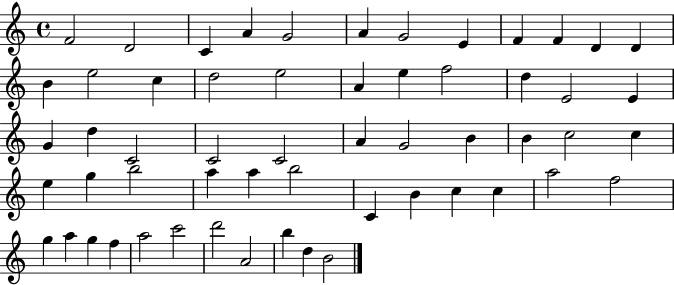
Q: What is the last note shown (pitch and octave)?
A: B4